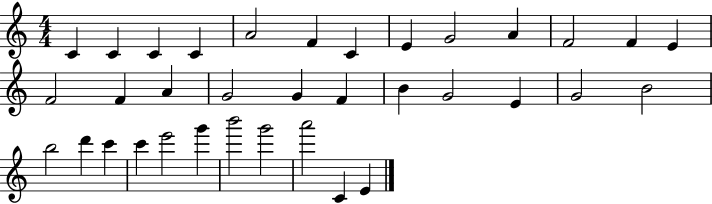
C4/q C4/q C4/q C4/q A4/h F4/q C4/q E4/q G4/h A4/q F4/h F4/q E4/q F4/h F4/q A4/q G4/h G4/q F4/q B4/q G4/h E4/q G4/h B4/h B5/h D6/q C6/q C6/q E6/h G6/q B6/h G6/h A6/h C4/q E4/q